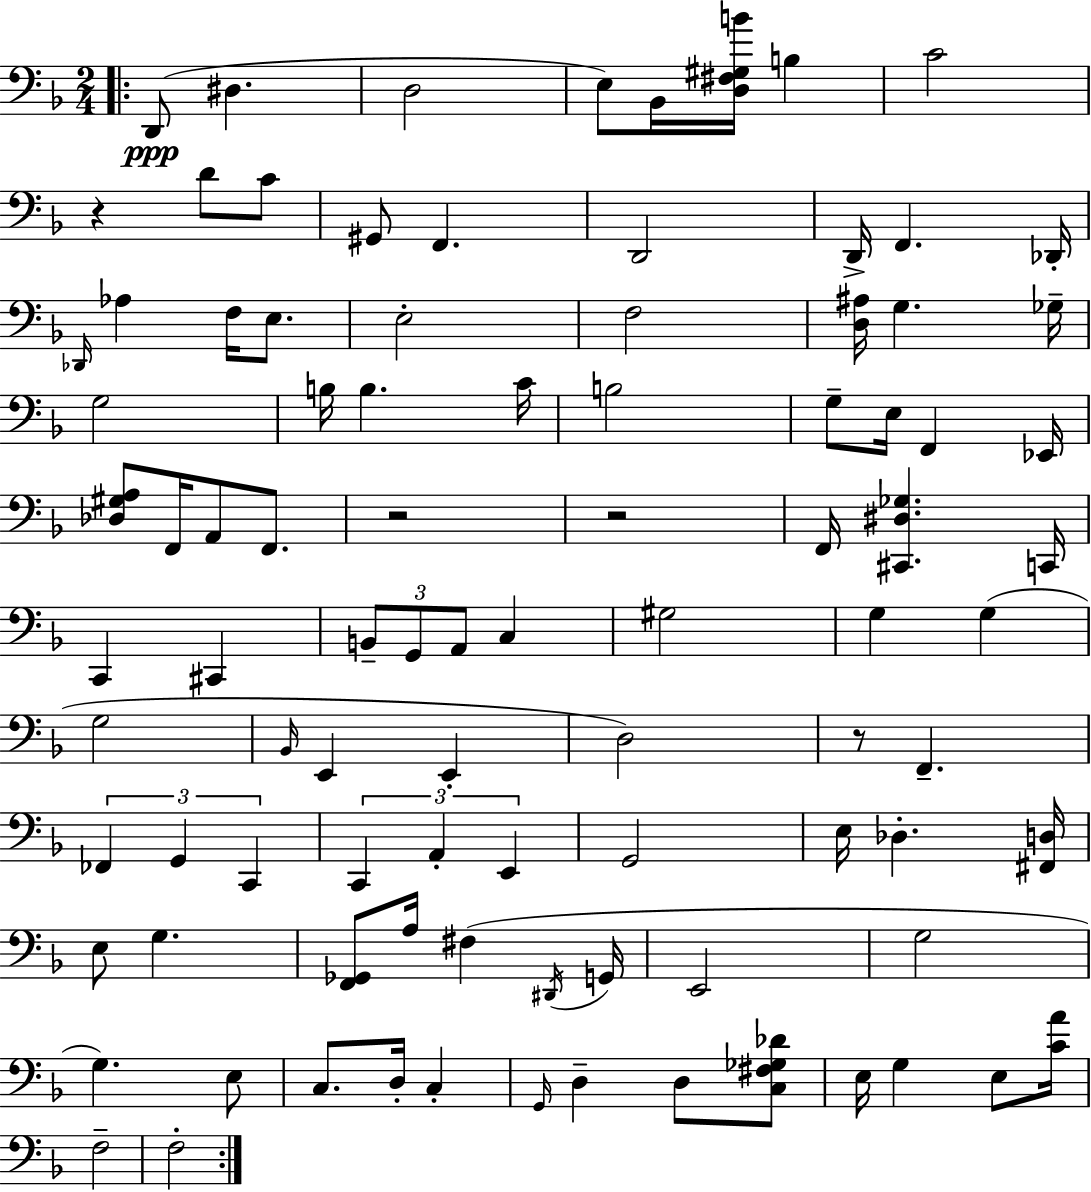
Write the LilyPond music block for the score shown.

{
  \clef bass
  \numericTimeSignature
  \time 2/4
  \key f \major
  \repeat volta 2 { \bar ".|:" d,8(\ppp dis4. | d2 | e8) bes,16 <d fis gis b'>16 b4 | c'2 | \break r4 d'8 c'8 | gis,8 f,4. | d,2 | d,16-> f,4. des,16-. | \break \grace { des,16 } aes4 f16 e8. | e2-. | f2 | <d ais>16 g4. ges16-- | \break g2 | b16 b4. c'16 | b2 | g8-- e16 f,4 ees,16 | \break <des gis a>8 f,16 a,8 f,8. | r2 | r2 | f,16 <cis, dis ges>4. c,16 | \break c,4 cis,4 | \tuplet 3/2 { b,8-- g,8 a,8 } c4 | gis2 | g4 g4( | \break g2 | \grace { bes,16 } e,4 e,4-. | d2) | r8 f,4.-- | \break \tuplet 3/2 { fes,4 g,4 c,4 } | \tuplet 3/2 { c,4 a,4-. e,4 } | g,2 | e16 des4.-. <fis, d>16 | \break e8 g4. | <f, ges,>8 a16 fis4( \acciaccatura { dis,16 } g,16 | e,2 | g2 | \break g4.) e8 | c8. d16-. c4-. | \grace { g,16 } d4-- d8 <c fis ges des'>8 | e16 g4 e8 <c' a'>16 | \break f2-- | f2-. | }
}